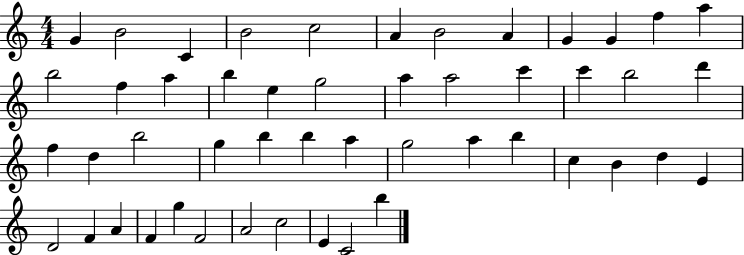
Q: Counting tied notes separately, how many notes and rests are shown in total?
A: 49